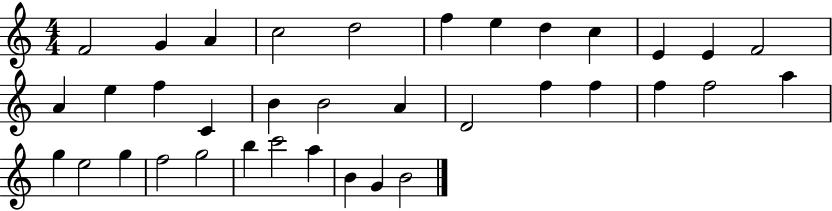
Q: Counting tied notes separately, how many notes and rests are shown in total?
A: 36